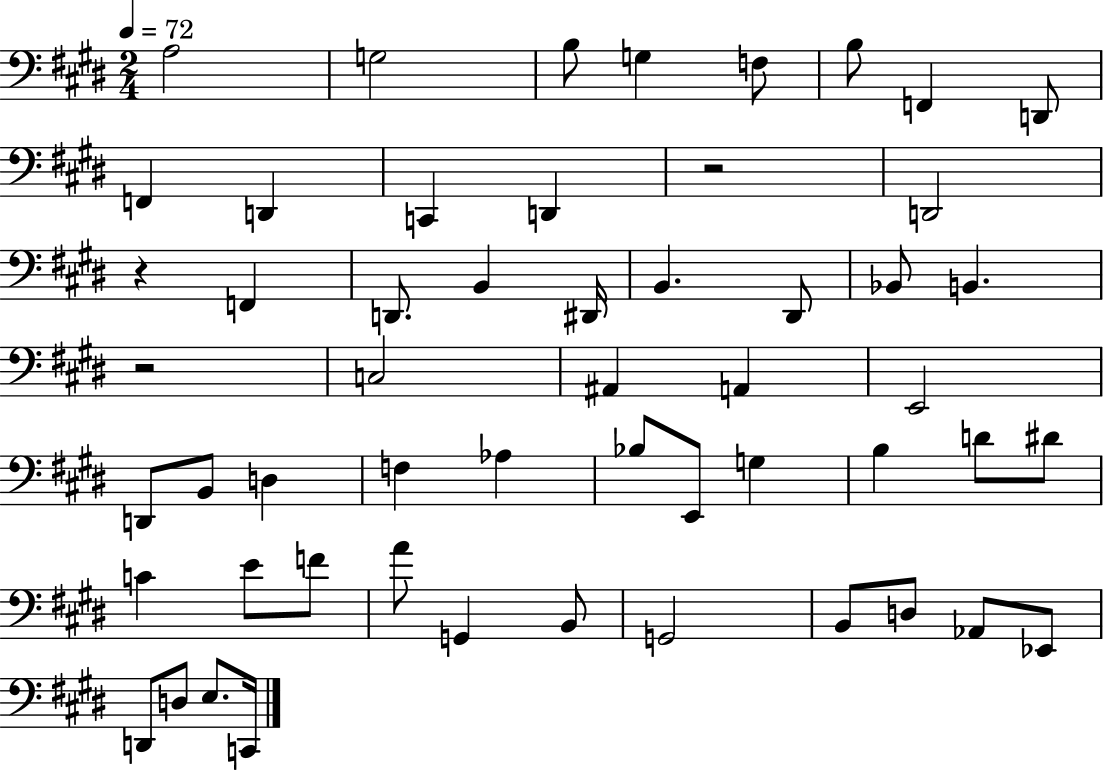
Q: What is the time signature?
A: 2/4